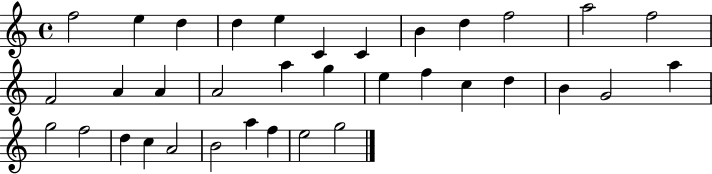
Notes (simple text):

F5/h E5/q D5/q D5/q E5/q C4/q C4/q B4/q D5/q F5/h A5/h F5/h F4/h A4/q A4/q A4/h A5/q G5/q E5/q F5/q C5/q D5/q B4/q G4/h A5/q G5/h F5/h D5/q C5/q A4/h B4/h A5/q F5/q E5/h G5/h